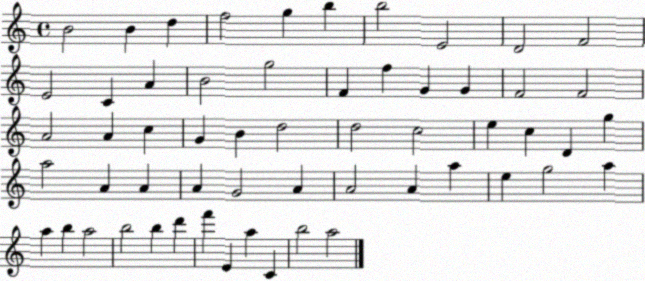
X:1
T:
M:C
L:1/8
K:C
B4 B2 d2 | f4 g2 b2 | b4 E4 | D4 F4 |
E4 C2 A2 | B4 g4 | F2 f2 G2 G2 | F4 F4 |
A4 A2 c2 | G2 B2 d4 | d4 c4 | e2 c2 D2 g2 |
a4 A2 A2 | A2 G4 A2 | A4 A2 a2 | e2 g4 a2 |
a2 b2 a4 | b4 b2 d'2 | f'2 E2 a2 C2 | b4 a4 |]